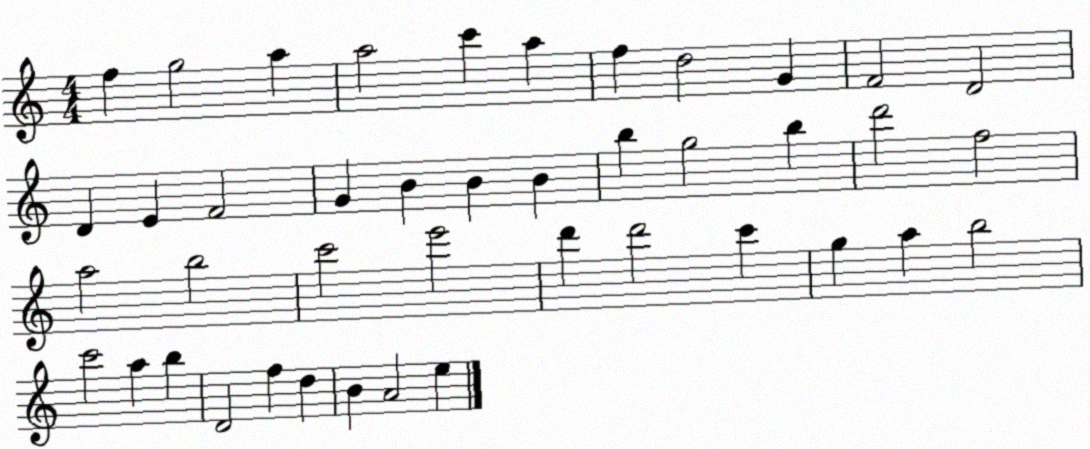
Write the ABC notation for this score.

X:1
T:
M:4/4
L:1/8
K:C
f2 g4 a2 | a4 c'2 a2 | f2 d4 G2 | F4 D4 |
D2 E2 F4 | G2 B2 B2 B2 | b2 g4 b2 | d'4 f4 |
a4 b4 | c'4 e'4 | d'2 d'4 c'2 | g2 a2 b4 |
c'4 a2 b2 | D4 f2 d2 | B2 A4 e2 |]